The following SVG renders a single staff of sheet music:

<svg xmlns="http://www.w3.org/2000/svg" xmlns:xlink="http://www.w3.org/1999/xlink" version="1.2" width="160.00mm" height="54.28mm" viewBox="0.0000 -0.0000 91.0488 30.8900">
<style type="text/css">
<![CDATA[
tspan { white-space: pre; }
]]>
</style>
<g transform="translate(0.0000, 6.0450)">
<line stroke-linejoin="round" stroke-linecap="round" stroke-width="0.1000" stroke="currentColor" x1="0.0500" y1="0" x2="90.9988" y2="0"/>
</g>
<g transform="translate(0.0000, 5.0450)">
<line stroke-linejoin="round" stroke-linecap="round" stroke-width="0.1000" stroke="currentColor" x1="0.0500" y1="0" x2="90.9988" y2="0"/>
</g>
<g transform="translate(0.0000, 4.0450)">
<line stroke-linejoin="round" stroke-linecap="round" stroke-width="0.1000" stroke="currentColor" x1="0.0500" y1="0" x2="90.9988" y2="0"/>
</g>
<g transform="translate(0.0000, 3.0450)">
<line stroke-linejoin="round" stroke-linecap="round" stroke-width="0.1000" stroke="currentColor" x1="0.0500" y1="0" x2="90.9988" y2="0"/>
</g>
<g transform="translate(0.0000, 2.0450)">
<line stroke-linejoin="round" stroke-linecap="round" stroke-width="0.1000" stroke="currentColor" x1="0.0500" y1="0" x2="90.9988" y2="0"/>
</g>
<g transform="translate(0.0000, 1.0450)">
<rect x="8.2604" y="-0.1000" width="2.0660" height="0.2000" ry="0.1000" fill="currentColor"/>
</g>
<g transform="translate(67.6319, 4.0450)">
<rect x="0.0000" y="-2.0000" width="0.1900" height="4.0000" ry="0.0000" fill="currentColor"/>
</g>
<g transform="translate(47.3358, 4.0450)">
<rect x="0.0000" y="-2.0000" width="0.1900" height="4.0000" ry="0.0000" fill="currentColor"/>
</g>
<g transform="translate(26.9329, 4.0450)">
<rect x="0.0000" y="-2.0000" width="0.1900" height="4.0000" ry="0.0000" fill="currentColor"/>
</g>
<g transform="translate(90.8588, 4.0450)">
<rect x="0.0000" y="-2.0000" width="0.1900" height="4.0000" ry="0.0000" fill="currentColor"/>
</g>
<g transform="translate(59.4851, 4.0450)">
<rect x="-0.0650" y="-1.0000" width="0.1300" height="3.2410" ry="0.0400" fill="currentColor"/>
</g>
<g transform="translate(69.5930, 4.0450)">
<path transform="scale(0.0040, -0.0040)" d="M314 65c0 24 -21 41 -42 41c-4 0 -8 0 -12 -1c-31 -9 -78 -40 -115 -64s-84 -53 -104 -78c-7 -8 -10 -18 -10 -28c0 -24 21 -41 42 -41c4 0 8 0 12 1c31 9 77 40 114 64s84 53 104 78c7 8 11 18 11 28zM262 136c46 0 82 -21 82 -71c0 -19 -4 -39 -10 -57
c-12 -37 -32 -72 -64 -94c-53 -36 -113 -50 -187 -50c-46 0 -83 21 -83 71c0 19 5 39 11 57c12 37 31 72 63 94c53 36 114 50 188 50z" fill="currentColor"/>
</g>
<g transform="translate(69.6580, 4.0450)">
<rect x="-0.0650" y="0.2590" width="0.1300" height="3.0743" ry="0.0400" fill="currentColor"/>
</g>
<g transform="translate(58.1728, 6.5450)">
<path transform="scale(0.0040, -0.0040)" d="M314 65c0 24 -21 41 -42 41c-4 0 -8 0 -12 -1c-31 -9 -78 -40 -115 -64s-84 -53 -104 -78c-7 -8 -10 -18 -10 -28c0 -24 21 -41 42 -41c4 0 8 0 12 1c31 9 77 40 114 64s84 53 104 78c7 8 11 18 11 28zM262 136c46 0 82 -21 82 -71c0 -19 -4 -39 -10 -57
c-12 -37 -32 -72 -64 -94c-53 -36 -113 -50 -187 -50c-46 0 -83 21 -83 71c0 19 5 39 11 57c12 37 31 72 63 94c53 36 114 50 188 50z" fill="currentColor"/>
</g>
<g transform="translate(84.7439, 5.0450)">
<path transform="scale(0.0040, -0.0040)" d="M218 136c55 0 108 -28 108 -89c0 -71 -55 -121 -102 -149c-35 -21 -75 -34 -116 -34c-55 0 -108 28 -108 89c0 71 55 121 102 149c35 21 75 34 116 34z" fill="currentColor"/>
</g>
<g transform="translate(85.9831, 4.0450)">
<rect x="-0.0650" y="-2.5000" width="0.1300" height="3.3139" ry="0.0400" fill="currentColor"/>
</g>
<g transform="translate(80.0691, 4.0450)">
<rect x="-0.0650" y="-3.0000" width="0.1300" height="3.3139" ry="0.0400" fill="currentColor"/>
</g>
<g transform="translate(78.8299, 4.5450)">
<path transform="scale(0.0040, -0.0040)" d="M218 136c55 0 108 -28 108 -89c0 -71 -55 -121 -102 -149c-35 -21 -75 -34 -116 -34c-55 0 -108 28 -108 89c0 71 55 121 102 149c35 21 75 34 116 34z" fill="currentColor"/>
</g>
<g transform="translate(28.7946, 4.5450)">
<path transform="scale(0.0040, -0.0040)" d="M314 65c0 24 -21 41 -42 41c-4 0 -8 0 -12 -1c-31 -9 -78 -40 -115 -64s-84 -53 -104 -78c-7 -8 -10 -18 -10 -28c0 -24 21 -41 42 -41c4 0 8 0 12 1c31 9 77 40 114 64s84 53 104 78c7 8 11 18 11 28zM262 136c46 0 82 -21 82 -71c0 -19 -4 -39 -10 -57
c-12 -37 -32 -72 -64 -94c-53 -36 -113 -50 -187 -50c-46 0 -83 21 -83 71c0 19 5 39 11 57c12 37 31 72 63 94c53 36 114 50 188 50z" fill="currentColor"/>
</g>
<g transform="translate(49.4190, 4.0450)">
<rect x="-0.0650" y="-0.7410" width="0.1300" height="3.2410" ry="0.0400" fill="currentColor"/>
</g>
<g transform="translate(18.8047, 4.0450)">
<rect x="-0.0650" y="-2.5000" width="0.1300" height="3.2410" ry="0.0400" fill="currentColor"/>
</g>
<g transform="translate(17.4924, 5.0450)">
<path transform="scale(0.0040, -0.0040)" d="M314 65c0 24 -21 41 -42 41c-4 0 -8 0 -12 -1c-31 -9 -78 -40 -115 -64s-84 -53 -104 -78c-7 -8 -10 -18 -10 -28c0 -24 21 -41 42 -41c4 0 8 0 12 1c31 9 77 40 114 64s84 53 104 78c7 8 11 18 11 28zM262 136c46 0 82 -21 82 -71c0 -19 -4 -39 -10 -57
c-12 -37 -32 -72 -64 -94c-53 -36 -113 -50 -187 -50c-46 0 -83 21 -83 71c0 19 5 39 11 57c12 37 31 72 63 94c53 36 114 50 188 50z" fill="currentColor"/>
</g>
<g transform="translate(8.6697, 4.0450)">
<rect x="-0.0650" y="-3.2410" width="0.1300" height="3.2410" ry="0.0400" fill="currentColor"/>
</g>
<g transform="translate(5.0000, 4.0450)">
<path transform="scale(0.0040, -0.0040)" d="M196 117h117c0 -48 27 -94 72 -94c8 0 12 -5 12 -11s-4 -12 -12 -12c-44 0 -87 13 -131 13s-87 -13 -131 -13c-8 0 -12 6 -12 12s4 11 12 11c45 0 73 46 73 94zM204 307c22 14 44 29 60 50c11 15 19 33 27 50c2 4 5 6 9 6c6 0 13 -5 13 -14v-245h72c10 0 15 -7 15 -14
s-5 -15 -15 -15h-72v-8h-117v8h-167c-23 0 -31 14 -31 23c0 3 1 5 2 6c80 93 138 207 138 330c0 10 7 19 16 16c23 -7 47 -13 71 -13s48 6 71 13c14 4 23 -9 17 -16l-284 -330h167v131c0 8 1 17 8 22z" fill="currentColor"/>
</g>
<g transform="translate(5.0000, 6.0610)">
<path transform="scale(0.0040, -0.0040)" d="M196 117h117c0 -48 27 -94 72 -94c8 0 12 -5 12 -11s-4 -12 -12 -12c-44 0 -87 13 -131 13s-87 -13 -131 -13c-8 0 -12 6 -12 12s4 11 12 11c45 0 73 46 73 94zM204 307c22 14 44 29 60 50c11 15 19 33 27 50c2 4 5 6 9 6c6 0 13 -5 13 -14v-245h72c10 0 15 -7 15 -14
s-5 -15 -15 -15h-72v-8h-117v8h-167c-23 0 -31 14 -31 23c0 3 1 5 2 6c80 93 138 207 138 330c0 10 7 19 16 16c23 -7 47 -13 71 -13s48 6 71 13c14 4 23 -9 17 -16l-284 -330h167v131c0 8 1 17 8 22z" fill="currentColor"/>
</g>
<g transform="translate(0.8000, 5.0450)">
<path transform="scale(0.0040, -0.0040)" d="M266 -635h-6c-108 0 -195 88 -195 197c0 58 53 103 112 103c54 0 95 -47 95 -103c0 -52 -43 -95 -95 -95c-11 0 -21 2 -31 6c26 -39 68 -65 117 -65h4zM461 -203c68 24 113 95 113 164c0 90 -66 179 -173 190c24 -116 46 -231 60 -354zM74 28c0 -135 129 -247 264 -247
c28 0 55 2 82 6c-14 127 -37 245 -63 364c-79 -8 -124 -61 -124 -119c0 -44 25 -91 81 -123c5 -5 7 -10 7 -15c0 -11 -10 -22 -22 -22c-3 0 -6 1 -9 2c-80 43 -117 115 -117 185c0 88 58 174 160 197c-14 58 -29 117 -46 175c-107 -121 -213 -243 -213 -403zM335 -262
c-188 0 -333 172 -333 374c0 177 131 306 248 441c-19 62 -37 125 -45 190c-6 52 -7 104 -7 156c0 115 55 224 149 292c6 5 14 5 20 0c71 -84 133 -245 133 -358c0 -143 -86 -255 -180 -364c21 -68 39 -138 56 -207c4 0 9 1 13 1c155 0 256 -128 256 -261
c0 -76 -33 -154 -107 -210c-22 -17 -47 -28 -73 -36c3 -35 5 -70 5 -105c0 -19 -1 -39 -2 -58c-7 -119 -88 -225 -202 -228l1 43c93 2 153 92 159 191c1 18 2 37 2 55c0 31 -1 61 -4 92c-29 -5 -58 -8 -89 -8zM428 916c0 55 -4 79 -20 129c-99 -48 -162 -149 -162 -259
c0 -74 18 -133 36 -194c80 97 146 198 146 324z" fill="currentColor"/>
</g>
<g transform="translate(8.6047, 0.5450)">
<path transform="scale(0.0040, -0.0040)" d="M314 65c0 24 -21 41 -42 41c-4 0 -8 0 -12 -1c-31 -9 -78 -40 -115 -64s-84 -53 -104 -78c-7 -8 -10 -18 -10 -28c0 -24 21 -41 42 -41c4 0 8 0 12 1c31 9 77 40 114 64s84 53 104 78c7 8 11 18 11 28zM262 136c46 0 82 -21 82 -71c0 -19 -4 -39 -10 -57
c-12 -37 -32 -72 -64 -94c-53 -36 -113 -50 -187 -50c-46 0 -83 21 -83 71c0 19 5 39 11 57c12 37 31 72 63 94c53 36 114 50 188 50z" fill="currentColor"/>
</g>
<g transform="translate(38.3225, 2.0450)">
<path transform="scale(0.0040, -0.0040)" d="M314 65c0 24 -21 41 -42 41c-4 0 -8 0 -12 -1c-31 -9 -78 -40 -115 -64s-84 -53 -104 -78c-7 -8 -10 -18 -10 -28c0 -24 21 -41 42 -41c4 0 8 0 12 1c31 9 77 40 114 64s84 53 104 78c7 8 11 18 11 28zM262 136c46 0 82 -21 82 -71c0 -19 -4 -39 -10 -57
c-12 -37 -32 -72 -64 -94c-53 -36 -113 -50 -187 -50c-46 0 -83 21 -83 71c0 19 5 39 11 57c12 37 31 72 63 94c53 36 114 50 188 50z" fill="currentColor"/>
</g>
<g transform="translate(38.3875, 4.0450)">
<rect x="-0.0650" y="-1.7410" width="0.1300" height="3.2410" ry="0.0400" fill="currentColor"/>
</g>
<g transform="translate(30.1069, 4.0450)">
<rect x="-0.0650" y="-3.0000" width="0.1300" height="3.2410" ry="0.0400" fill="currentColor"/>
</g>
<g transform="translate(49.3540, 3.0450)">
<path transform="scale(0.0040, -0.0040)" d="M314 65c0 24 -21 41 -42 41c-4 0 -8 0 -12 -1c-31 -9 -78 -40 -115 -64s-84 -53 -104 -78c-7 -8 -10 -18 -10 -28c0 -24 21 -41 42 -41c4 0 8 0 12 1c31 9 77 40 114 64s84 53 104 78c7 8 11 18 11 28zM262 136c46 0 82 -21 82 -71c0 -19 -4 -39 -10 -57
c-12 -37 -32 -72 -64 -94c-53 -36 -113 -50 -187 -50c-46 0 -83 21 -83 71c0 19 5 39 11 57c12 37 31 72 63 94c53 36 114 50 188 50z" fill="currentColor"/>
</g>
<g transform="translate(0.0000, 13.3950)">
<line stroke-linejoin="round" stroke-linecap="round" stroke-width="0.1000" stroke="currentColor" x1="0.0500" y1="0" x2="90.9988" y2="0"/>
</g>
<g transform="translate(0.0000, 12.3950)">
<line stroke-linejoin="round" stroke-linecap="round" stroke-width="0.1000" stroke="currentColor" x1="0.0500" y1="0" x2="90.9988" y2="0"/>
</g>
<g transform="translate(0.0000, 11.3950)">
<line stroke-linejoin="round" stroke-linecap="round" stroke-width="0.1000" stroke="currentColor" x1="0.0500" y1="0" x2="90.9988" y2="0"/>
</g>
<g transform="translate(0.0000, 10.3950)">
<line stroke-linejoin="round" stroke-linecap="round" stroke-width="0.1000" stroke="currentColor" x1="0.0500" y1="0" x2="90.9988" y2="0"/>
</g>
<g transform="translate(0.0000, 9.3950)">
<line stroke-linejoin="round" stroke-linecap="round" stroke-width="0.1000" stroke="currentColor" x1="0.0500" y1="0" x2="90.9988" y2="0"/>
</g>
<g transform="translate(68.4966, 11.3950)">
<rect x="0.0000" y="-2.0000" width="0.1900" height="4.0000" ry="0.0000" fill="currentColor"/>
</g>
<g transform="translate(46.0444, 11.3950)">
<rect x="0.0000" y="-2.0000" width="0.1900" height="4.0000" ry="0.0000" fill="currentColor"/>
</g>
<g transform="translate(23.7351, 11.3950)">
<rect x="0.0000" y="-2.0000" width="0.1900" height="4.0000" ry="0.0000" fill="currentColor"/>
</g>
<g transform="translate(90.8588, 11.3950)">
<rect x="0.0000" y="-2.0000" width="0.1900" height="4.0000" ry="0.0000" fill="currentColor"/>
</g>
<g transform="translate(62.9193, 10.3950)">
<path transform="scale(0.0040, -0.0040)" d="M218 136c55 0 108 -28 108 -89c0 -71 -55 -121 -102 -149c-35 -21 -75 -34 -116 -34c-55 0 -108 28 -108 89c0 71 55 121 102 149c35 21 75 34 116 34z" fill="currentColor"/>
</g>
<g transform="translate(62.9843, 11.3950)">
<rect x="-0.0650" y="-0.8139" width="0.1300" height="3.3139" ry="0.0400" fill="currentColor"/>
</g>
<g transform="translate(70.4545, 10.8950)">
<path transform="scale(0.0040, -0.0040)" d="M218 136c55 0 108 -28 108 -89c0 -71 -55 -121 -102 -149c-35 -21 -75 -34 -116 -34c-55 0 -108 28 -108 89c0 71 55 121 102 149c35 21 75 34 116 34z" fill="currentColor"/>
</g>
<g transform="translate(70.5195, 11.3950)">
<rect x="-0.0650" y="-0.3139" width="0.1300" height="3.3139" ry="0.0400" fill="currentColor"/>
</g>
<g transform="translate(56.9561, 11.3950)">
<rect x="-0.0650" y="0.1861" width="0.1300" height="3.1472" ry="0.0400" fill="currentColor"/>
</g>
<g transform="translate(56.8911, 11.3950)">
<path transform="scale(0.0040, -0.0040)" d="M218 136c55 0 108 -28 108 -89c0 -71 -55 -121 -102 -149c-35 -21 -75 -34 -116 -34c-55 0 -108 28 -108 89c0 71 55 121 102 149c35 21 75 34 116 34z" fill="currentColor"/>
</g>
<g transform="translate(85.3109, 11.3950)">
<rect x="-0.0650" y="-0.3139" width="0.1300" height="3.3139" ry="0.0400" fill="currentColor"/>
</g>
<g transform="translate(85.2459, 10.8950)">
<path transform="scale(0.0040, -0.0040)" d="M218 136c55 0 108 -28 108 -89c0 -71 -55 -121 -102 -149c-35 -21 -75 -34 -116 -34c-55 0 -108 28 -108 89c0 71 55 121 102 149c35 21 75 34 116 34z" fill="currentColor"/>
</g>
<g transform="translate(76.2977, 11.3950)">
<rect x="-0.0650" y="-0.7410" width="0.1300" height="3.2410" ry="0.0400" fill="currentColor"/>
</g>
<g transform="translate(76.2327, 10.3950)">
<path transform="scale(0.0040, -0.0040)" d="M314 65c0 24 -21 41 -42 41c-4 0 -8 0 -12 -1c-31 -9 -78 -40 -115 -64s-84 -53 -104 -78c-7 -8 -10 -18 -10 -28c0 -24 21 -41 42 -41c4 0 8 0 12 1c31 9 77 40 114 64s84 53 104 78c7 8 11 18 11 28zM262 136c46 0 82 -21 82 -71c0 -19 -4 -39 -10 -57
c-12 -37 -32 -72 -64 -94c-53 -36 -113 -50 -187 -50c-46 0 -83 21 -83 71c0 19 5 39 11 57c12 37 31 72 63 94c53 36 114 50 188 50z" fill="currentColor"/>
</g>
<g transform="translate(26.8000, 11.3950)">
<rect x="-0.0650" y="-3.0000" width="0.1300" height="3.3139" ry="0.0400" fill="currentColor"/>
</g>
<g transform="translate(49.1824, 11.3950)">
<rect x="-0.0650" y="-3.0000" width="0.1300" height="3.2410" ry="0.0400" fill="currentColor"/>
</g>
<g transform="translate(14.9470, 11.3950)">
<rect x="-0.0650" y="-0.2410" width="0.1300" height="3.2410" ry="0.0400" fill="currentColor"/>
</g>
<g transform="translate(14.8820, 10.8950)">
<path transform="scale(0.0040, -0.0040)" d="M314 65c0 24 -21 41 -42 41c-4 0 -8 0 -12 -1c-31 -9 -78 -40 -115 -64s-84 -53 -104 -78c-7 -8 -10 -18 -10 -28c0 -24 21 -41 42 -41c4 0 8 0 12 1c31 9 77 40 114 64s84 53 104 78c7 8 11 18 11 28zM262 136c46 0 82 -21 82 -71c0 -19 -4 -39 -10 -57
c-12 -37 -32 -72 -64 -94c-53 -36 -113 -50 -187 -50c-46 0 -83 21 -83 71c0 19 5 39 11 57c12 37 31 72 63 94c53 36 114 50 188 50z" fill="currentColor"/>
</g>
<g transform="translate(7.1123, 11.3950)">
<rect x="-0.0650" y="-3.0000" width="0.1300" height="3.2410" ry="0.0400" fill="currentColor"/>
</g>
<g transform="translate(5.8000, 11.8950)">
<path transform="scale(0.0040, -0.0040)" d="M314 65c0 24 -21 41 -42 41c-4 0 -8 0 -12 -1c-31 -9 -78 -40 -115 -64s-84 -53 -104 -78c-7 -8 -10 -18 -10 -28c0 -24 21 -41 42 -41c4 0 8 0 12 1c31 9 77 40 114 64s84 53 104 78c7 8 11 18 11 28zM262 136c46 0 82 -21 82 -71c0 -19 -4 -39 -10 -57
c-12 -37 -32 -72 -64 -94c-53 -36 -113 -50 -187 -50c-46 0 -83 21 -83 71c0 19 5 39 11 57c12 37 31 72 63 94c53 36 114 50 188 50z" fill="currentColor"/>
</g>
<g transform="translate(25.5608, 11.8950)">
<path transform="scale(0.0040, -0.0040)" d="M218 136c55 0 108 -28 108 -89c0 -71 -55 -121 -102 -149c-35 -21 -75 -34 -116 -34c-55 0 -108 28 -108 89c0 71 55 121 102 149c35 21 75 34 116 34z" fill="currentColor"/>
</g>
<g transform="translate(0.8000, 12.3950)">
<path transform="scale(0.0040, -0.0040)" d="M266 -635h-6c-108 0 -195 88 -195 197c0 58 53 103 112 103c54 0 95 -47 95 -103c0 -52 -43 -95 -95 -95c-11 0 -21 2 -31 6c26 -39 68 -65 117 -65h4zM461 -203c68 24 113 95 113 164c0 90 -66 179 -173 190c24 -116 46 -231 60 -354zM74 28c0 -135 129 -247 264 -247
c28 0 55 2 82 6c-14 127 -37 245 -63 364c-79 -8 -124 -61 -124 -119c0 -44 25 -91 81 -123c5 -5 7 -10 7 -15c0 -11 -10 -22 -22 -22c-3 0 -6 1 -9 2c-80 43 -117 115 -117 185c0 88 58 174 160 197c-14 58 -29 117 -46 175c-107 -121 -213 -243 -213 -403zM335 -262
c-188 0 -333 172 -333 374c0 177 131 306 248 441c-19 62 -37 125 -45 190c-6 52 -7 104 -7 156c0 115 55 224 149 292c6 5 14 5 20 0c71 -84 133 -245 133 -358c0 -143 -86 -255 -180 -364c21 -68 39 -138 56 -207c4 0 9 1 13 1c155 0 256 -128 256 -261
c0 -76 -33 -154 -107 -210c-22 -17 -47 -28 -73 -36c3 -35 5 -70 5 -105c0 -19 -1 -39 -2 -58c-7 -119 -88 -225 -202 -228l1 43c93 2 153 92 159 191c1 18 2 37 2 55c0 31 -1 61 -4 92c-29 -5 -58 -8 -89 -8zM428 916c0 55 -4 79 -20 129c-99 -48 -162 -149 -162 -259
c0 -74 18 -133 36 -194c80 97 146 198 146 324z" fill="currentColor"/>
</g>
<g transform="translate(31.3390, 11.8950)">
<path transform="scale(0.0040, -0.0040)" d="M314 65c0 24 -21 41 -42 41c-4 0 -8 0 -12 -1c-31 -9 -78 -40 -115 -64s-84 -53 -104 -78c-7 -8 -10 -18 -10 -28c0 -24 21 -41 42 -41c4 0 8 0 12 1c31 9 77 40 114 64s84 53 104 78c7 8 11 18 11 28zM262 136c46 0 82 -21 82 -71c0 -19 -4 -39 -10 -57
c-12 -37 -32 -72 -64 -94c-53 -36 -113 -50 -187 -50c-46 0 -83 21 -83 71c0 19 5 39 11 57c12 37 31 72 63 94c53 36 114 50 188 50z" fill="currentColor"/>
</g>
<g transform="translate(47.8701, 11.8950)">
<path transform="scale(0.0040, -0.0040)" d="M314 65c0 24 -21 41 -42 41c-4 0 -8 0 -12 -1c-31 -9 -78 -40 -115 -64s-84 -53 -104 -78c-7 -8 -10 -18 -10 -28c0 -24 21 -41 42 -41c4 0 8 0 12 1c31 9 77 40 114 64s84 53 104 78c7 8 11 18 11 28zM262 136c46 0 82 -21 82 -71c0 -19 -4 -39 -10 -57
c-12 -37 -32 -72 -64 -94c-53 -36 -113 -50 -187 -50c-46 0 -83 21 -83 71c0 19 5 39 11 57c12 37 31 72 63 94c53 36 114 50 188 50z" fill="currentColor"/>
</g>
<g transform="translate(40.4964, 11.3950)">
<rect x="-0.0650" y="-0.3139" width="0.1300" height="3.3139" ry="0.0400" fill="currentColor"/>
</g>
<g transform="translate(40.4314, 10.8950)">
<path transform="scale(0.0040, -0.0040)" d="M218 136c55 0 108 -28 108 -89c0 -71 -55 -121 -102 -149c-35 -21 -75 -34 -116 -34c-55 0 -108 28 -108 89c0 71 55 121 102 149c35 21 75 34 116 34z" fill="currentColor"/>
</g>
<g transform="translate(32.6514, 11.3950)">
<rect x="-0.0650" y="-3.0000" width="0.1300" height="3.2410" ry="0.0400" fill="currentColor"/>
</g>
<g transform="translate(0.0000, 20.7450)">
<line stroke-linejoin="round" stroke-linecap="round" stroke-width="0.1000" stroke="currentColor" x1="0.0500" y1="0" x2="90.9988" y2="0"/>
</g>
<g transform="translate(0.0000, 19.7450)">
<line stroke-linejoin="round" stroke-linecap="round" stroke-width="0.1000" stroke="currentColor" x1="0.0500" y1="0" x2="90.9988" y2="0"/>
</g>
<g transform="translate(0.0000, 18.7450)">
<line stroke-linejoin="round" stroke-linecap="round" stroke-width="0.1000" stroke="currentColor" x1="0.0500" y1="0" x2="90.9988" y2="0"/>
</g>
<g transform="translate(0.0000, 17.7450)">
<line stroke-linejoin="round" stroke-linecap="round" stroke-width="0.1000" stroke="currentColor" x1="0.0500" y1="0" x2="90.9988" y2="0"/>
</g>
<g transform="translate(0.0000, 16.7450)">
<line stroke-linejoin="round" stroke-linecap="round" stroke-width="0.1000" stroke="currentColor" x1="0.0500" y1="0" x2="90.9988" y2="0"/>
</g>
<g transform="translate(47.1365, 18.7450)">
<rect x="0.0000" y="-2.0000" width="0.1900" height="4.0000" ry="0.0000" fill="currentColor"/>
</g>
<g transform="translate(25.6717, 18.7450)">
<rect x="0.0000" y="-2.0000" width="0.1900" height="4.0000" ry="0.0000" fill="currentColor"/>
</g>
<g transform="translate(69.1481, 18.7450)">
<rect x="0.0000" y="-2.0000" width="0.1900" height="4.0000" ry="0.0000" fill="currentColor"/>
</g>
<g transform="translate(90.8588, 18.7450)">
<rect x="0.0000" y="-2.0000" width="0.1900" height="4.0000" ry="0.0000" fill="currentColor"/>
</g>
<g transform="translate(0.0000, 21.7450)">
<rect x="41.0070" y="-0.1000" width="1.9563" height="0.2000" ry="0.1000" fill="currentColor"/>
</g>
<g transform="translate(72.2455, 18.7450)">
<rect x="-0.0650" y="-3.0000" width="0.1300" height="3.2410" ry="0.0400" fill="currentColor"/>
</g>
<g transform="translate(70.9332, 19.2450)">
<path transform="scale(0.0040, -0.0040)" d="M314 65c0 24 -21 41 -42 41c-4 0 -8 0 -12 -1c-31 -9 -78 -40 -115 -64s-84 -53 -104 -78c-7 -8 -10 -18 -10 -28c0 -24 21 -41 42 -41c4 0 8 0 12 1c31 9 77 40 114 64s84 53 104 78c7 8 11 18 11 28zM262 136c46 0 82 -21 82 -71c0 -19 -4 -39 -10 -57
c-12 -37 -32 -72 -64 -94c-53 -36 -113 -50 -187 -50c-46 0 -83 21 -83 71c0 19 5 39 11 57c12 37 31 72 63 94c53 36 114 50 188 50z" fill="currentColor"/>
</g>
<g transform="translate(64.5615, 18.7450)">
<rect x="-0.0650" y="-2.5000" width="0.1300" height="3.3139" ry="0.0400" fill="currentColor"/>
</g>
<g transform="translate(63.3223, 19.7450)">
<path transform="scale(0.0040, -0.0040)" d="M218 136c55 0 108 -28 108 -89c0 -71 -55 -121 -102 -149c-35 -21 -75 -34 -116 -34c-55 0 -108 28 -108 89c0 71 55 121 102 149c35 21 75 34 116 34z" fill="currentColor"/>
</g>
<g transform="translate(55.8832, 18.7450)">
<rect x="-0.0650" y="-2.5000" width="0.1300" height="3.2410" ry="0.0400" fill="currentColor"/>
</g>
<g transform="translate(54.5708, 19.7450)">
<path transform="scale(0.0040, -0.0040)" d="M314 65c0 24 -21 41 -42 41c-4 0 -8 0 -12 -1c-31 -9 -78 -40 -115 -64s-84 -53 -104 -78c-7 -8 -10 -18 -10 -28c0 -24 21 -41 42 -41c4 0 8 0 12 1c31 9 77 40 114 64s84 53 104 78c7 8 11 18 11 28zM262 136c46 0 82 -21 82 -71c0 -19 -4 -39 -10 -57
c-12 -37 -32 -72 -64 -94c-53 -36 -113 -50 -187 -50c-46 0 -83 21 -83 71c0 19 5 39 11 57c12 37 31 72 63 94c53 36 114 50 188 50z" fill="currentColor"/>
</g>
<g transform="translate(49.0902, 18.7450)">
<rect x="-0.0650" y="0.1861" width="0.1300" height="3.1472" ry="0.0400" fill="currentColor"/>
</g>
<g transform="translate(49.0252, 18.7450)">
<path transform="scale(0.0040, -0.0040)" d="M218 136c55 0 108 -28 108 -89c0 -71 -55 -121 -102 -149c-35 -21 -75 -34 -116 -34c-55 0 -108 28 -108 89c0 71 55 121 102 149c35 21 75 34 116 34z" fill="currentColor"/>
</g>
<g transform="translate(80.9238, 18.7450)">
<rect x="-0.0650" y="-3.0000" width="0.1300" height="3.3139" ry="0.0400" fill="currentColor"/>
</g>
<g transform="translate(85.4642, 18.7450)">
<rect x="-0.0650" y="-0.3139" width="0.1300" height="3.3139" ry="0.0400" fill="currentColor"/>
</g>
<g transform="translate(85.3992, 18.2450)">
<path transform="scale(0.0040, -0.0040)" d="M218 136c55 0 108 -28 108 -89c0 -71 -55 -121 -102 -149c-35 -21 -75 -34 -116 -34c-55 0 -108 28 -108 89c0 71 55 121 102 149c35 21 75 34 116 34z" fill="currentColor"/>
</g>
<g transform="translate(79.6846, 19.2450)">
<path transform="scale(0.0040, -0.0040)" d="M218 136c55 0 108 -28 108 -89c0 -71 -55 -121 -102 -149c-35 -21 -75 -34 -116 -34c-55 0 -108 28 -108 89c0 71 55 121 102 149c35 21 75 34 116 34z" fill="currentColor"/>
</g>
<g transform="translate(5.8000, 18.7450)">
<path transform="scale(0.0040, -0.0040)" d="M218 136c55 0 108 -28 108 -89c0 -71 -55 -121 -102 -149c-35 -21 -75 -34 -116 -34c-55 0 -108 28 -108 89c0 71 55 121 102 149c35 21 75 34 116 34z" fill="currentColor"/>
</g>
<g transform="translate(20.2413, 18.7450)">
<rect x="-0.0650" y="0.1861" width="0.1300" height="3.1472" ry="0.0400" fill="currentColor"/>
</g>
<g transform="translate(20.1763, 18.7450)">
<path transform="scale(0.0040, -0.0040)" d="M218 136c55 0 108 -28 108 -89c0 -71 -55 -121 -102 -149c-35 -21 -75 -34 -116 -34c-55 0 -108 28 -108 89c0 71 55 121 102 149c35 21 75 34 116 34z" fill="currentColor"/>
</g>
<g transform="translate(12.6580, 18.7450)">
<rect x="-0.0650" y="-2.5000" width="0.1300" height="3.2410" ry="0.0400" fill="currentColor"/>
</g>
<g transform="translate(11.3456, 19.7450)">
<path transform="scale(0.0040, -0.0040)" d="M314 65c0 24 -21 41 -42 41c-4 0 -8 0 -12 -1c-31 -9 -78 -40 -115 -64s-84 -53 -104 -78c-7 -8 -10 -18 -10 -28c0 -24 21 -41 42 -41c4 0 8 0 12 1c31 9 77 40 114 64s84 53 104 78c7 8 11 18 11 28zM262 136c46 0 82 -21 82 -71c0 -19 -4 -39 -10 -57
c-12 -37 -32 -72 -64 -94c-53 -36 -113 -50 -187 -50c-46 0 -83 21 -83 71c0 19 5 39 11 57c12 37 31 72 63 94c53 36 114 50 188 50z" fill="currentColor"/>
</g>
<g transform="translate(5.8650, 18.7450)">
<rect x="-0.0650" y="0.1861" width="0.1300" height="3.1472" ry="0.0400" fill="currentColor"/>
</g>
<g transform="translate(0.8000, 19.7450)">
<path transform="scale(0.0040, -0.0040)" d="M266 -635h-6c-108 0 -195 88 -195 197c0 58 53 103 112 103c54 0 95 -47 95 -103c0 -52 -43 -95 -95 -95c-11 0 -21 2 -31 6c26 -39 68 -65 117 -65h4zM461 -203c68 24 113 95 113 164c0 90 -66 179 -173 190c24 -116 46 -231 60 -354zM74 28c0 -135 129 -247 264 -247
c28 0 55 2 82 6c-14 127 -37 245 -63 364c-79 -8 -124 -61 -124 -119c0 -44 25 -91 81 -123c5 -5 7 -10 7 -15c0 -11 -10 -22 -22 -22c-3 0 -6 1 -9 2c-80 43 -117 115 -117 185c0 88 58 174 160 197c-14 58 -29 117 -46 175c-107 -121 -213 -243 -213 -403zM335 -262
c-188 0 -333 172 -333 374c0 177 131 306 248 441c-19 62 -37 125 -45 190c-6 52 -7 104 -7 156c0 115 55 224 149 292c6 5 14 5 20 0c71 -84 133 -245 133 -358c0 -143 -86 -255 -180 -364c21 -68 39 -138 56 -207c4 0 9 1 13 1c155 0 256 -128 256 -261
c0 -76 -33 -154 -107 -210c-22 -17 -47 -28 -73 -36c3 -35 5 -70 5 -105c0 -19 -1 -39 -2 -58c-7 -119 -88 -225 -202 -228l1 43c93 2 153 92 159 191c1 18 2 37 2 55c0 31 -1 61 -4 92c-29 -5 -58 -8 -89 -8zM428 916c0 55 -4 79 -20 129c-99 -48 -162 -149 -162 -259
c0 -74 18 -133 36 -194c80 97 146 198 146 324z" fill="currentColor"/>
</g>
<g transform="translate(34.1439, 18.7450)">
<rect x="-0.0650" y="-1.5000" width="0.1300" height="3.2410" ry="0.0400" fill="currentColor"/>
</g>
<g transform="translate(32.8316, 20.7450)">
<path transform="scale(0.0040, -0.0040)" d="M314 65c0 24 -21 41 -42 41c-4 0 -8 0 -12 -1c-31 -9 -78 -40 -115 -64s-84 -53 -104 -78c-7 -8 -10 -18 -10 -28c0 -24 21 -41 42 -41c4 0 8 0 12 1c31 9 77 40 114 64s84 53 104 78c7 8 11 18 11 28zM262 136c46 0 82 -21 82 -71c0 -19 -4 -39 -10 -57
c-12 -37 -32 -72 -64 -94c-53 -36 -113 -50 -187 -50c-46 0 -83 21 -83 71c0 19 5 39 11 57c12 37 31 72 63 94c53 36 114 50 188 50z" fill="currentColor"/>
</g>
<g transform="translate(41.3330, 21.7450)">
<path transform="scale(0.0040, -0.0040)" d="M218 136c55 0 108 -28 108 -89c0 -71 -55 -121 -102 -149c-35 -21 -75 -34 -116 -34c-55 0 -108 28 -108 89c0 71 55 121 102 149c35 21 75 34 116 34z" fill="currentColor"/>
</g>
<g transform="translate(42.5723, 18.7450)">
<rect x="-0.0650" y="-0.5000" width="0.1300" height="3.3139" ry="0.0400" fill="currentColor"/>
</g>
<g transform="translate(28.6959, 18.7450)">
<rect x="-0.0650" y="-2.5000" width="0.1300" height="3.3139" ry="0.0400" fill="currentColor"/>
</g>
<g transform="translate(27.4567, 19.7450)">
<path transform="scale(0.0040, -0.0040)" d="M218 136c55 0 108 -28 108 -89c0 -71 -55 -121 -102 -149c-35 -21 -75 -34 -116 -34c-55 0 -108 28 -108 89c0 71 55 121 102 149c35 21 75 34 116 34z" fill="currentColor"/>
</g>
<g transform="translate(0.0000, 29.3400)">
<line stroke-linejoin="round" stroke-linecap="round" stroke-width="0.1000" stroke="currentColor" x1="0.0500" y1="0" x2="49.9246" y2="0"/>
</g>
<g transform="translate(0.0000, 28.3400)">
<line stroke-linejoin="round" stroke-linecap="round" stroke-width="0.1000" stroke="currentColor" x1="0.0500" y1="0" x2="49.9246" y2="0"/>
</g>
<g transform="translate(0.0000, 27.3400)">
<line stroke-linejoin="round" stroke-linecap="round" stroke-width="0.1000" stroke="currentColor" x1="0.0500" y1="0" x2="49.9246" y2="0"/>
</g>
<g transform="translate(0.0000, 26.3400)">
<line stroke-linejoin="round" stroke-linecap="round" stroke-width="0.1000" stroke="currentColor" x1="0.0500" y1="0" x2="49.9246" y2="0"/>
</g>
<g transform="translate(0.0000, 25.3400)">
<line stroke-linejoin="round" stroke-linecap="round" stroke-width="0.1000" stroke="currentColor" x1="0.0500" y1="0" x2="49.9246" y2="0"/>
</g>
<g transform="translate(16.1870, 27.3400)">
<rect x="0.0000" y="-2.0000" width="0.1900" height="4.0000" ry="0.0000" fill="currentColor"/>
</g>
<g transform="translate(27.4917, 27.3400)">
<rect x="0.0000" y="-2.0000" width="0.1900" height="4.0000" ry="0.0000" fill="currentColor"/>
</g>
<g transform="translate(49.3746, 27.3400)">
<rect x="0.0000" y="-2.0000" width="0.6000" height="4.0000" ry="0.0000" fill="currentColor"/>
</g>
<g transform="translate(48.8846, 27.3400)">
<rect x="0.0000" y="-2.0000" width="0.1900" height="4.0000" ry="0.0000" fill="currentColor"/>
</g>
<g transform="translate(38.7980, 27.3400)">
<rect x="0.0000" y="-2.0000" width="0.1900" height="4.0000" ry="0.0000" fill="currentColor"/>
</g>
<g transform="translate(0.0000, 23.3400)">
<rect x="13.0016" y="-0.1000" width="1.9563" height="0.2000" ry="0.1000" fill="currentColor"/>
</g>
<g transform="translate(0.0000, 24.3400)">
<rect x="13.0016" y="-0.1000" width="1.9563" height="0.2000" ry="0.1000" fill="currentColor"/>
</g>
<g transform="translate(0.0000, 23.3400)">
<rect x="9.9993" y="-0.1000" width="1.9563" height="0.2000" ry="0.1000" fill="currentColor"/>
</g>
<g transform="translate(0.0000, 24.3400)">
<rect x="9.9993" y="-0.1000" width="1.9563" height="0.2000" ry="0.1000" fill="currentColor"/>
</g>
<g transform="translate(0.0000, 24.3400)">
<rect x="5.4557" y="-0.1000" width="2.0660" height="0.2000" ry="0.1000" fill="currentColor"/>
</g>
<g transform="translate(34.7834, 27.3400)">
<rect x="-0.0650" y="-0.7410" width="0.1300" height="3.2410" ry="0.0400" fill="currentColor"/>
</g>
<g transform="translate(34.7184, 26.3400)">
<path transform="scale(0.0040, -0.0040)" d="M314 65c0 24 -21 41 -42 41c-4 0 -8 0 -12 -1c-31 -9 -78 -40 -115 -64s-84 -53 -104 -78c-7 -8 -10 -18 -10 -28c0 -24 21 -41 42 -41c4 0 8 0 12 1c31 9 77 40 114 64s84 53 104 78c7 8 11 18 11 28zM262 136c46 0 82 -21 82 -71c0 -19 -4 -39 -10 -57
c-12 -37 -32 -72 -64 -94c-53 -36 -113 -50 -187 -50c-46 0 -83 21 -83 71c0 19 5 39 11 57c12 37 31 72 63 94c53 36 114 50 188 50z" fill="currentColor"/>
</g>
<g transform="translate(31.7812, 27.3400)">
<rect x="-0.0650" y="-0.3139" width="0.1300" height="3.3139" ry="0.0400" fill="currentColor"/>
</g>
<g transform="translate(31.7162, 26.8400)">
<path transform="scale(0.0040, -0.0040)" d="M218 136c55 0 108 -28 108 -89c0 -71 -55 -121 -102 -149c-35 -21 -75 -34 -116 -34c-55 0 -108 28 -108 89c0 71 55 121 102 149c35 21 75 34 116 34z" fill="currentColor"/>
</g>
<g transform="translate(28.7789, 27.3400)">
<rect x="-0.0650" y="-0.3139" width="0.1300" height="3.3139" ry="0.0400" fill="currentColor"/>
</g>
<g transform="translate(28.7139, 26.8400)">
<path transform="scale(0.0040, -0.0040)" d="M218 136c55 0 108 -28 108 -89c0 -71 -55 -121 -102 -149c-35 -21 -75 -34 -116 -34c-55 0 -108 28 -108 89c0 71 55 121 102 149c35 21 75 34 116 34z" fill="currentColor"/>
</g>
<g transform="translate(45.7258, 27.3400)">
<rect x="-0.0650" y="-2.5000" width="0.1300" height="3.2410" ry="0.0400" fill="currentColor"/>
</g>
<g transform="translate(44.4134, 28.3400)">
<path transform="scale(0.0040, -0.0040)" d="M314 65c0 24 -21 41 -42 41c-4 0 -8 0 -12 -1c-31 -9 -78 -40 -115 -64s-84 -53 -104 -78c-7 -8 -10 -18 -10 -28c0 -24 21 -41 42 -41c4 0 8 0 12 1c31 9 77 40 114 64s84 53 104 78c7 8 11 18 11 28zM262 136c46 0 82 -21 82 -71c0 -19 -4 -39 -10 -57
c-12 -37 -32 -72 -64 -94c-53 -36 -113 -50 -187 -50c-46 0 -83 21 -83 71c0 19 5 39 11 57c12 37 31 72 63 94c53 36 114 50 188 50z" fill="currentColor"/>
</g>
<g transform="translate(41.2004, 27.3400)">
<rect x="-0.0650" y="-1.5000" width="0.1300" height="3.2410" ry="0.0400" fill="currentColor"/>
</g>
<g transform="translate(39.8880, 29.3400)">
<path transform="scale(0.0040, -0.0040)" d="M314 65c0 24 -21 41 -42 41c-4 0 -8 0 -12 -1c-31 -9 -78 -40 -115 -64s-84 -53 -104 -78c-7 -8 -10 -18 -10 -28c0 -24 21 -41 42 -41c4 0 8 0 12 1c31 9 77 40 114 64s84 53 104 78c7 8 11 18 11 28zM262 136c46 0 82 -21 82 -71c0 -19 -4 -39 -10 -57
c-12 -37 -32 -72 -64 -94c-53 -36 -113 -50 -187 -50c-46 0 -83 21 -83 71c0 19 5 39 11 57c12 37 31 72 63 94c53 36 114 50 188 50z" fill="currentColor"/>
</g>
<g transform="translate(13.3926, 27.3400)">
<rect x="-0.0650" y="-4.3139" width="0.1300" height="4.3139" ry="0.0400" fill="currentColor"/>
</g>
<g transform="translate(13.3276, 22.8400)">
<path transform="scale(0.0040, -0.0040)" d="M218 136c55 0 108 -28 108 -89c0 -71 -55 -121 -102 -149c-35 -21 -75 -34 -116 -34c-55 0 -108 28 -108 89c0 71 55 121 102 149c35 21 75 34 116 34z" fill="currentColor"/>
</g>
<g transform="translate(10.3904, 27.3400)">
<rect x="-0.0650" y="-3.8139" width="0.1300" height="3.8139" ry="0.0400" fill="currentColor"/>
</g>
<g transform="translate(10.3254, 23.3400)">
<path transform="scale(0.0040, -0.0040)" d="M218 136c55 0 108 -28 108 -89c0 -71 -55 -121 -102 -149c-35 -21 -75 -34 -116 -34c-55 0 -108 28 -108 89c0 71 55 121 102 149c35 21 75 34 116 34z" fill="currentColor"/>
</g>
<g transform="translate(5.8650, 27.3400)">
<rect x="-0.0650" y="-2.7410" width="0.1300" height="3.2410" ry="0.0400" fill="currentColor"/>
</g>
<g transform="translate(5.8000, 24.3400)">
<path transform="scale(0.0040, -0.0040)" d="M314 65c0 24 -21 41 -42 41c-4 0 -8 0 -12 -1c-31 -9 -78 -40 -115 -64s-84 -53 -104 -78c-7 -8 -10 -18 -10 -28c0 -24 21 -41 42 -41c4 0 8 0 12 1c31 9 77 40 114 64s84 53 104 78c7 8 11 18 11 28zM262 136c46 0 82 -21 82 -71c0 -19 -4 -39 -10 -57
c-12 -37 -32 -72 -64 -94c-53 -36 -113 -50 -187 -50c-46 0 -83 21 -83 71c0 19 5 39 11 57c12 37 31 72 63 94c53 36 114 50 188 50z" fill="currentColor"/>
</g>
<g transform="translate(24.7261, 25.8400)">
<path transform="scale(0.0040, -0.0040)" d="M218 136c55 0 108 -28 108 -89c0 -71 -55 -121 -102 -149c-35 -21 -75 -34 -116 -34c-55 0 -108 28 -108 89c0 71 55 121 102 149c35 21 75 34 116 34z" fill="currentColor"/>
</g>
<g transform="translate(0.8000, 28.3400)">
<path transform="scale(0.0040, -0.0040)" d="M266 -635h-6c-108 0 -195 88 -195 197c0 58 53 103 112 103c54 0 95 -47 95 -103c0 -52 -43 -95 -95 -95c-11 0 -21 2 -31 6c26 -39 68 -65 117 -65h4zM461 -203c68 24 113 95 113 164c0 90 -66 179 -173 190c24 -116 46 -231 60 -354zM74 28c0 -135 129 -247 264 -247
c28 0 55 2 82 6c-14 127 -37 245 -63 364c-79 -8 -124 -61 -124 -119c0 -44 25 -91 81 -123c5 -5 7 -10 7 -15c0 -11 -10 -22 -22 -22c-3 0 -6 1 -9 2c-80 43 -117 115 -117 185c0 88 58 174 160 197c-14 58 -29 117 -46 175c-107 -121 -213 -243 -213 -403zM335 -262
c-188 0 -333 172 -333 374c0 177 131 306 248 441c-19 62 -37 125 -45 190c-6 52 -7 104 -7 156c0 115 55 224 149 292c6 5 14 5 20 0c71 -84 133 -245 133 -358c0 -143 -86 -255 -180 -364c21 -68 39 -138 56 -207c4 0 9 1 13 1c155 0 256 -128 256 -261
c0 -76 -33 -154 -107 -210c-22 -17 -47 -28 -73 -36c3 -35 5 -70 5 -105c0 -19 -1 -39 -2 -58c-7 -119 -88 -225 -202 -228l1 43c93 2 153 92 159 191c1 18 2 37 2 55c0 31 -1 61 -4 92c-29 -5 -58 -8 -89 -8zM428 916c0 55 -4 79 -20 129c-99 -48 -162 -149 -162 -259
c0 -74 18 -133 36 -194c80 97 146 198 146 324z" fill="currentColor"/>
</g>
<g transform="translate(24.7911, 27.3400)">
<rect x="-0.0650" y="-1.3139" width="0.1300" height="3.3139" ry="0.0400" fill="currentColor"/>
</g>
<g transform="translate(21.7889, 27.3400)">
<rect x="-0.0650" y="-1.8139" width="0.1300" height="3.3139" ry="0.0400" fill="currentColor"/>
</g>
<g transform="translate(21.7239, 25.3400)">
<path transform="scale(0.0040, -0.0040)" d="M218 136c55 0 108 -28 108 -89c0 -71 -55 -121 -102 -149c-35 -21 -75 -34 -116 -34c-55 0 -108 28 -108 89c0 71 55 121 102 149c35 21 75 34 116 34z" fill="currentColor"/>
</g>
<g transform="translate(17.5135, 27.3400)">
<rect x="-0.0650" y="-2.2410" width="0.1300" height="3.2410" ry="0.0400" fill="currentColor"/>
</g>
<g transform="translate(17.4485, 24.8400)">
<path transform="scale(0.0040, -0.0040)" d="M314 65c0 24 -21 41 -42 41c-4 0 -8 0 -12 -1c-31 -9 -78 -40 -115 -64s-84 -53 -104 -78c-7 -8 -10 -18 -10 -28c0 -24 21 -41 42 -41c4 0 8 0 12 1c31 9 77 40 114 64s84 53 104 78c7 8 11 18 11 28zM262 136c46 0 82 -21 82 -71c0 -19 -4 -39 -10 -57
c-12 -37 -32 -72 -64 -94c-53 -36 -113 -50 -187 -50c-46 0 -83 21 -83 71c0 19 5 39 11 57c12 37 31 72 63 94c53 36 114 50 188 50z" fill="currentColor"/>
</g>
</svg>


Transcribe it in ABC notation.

X:1
T:
M:4/4
L:1/8
K:C
b4 G4 | A4 f4 | d4 D4 | B4 A2 G2 |
A4 c4 | A2 A4 c2 | A4 B2 d2 | c2 d4 c2 |
B2 G4 B2 | G2 E4 C2 | B2 G4 G2 | A4 A2 c2 |
a4 c'2 d'2 | g4 f2 e2 | c2 c2 d4 | E4 G4 |]